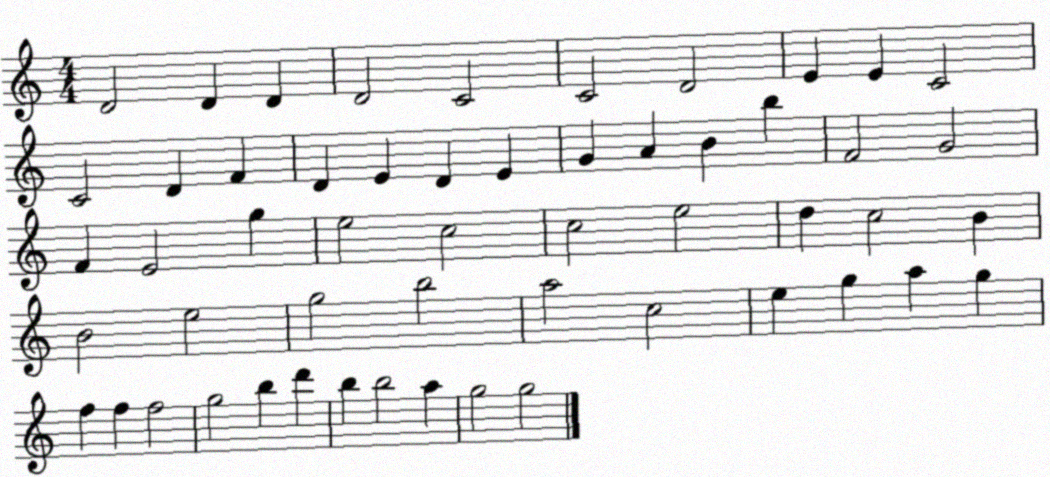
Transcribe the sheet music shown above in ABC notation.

X:1
T:
M:4/4
L:1/8
K:C
D4 D2 D2 | D4 C4 | C4 D4 | E2 E2 C4 |
C4 D2 F2 | D2 E2 D2 E2 | G2 A2 B2 b2 | F4 G4 |
F2 E4 g2 | e4 c4 | c4 e4 | d2 c4 B2 |
B4 e4 | g4 b4 | a4 c4 | e2 g2 a2 g2 |
f2 f2 f4 | g4 b2 d'2 | b2 b4 a2 | g4 g4 |]